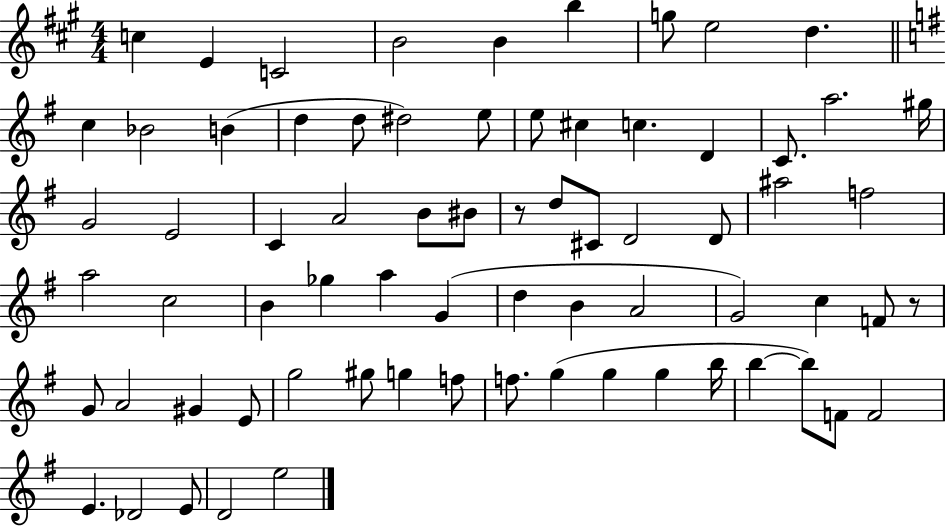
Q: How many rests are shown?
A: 2